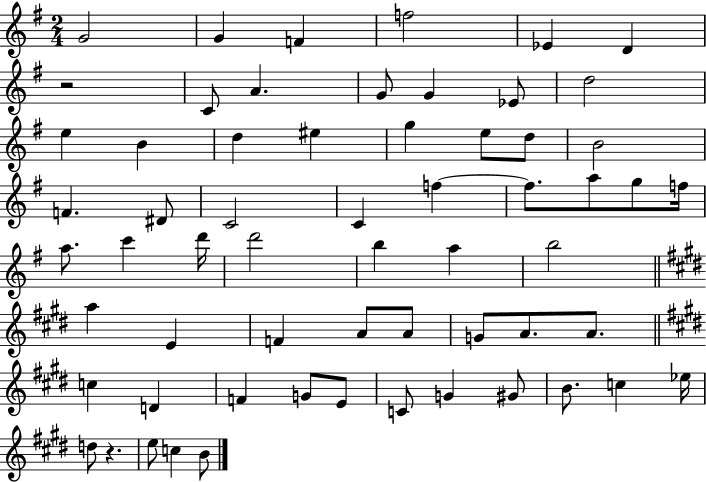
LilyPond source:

{
  \clef treble
  \numericTimeSignature
  \time 2/4
  \key g \major
  g'2 | g'4 f'4 | f''2 | ees'4 d'4 | \break r2 | c'8 a'4. | g'8 g'4 ees'8 | d''2 | \break e''4 b'4 | d''4 eis''4 | g''4 e''8 d''8 | b'2 | \break f'4. dis'8 | c'2 | c'4 f''4~ | f''8. a''8 g''8 f''16 | \break a''8. c'''4 d'''16 | d'''2 | b''4 a''4 | b''2 | \break \bar "||" \break \key e \major a''4 e'4 | f'4 a'8 a'8 | g'8 a'8. a'8. | \bar "||" \break \key e \major c''4 d'4 | f'4 g'8 e'8 | c'8 g'4 gis'8 | b'8. c''4 ees''16 | \break d''8 r4. | e''8 c''4 b'8 | \bar "|."
}